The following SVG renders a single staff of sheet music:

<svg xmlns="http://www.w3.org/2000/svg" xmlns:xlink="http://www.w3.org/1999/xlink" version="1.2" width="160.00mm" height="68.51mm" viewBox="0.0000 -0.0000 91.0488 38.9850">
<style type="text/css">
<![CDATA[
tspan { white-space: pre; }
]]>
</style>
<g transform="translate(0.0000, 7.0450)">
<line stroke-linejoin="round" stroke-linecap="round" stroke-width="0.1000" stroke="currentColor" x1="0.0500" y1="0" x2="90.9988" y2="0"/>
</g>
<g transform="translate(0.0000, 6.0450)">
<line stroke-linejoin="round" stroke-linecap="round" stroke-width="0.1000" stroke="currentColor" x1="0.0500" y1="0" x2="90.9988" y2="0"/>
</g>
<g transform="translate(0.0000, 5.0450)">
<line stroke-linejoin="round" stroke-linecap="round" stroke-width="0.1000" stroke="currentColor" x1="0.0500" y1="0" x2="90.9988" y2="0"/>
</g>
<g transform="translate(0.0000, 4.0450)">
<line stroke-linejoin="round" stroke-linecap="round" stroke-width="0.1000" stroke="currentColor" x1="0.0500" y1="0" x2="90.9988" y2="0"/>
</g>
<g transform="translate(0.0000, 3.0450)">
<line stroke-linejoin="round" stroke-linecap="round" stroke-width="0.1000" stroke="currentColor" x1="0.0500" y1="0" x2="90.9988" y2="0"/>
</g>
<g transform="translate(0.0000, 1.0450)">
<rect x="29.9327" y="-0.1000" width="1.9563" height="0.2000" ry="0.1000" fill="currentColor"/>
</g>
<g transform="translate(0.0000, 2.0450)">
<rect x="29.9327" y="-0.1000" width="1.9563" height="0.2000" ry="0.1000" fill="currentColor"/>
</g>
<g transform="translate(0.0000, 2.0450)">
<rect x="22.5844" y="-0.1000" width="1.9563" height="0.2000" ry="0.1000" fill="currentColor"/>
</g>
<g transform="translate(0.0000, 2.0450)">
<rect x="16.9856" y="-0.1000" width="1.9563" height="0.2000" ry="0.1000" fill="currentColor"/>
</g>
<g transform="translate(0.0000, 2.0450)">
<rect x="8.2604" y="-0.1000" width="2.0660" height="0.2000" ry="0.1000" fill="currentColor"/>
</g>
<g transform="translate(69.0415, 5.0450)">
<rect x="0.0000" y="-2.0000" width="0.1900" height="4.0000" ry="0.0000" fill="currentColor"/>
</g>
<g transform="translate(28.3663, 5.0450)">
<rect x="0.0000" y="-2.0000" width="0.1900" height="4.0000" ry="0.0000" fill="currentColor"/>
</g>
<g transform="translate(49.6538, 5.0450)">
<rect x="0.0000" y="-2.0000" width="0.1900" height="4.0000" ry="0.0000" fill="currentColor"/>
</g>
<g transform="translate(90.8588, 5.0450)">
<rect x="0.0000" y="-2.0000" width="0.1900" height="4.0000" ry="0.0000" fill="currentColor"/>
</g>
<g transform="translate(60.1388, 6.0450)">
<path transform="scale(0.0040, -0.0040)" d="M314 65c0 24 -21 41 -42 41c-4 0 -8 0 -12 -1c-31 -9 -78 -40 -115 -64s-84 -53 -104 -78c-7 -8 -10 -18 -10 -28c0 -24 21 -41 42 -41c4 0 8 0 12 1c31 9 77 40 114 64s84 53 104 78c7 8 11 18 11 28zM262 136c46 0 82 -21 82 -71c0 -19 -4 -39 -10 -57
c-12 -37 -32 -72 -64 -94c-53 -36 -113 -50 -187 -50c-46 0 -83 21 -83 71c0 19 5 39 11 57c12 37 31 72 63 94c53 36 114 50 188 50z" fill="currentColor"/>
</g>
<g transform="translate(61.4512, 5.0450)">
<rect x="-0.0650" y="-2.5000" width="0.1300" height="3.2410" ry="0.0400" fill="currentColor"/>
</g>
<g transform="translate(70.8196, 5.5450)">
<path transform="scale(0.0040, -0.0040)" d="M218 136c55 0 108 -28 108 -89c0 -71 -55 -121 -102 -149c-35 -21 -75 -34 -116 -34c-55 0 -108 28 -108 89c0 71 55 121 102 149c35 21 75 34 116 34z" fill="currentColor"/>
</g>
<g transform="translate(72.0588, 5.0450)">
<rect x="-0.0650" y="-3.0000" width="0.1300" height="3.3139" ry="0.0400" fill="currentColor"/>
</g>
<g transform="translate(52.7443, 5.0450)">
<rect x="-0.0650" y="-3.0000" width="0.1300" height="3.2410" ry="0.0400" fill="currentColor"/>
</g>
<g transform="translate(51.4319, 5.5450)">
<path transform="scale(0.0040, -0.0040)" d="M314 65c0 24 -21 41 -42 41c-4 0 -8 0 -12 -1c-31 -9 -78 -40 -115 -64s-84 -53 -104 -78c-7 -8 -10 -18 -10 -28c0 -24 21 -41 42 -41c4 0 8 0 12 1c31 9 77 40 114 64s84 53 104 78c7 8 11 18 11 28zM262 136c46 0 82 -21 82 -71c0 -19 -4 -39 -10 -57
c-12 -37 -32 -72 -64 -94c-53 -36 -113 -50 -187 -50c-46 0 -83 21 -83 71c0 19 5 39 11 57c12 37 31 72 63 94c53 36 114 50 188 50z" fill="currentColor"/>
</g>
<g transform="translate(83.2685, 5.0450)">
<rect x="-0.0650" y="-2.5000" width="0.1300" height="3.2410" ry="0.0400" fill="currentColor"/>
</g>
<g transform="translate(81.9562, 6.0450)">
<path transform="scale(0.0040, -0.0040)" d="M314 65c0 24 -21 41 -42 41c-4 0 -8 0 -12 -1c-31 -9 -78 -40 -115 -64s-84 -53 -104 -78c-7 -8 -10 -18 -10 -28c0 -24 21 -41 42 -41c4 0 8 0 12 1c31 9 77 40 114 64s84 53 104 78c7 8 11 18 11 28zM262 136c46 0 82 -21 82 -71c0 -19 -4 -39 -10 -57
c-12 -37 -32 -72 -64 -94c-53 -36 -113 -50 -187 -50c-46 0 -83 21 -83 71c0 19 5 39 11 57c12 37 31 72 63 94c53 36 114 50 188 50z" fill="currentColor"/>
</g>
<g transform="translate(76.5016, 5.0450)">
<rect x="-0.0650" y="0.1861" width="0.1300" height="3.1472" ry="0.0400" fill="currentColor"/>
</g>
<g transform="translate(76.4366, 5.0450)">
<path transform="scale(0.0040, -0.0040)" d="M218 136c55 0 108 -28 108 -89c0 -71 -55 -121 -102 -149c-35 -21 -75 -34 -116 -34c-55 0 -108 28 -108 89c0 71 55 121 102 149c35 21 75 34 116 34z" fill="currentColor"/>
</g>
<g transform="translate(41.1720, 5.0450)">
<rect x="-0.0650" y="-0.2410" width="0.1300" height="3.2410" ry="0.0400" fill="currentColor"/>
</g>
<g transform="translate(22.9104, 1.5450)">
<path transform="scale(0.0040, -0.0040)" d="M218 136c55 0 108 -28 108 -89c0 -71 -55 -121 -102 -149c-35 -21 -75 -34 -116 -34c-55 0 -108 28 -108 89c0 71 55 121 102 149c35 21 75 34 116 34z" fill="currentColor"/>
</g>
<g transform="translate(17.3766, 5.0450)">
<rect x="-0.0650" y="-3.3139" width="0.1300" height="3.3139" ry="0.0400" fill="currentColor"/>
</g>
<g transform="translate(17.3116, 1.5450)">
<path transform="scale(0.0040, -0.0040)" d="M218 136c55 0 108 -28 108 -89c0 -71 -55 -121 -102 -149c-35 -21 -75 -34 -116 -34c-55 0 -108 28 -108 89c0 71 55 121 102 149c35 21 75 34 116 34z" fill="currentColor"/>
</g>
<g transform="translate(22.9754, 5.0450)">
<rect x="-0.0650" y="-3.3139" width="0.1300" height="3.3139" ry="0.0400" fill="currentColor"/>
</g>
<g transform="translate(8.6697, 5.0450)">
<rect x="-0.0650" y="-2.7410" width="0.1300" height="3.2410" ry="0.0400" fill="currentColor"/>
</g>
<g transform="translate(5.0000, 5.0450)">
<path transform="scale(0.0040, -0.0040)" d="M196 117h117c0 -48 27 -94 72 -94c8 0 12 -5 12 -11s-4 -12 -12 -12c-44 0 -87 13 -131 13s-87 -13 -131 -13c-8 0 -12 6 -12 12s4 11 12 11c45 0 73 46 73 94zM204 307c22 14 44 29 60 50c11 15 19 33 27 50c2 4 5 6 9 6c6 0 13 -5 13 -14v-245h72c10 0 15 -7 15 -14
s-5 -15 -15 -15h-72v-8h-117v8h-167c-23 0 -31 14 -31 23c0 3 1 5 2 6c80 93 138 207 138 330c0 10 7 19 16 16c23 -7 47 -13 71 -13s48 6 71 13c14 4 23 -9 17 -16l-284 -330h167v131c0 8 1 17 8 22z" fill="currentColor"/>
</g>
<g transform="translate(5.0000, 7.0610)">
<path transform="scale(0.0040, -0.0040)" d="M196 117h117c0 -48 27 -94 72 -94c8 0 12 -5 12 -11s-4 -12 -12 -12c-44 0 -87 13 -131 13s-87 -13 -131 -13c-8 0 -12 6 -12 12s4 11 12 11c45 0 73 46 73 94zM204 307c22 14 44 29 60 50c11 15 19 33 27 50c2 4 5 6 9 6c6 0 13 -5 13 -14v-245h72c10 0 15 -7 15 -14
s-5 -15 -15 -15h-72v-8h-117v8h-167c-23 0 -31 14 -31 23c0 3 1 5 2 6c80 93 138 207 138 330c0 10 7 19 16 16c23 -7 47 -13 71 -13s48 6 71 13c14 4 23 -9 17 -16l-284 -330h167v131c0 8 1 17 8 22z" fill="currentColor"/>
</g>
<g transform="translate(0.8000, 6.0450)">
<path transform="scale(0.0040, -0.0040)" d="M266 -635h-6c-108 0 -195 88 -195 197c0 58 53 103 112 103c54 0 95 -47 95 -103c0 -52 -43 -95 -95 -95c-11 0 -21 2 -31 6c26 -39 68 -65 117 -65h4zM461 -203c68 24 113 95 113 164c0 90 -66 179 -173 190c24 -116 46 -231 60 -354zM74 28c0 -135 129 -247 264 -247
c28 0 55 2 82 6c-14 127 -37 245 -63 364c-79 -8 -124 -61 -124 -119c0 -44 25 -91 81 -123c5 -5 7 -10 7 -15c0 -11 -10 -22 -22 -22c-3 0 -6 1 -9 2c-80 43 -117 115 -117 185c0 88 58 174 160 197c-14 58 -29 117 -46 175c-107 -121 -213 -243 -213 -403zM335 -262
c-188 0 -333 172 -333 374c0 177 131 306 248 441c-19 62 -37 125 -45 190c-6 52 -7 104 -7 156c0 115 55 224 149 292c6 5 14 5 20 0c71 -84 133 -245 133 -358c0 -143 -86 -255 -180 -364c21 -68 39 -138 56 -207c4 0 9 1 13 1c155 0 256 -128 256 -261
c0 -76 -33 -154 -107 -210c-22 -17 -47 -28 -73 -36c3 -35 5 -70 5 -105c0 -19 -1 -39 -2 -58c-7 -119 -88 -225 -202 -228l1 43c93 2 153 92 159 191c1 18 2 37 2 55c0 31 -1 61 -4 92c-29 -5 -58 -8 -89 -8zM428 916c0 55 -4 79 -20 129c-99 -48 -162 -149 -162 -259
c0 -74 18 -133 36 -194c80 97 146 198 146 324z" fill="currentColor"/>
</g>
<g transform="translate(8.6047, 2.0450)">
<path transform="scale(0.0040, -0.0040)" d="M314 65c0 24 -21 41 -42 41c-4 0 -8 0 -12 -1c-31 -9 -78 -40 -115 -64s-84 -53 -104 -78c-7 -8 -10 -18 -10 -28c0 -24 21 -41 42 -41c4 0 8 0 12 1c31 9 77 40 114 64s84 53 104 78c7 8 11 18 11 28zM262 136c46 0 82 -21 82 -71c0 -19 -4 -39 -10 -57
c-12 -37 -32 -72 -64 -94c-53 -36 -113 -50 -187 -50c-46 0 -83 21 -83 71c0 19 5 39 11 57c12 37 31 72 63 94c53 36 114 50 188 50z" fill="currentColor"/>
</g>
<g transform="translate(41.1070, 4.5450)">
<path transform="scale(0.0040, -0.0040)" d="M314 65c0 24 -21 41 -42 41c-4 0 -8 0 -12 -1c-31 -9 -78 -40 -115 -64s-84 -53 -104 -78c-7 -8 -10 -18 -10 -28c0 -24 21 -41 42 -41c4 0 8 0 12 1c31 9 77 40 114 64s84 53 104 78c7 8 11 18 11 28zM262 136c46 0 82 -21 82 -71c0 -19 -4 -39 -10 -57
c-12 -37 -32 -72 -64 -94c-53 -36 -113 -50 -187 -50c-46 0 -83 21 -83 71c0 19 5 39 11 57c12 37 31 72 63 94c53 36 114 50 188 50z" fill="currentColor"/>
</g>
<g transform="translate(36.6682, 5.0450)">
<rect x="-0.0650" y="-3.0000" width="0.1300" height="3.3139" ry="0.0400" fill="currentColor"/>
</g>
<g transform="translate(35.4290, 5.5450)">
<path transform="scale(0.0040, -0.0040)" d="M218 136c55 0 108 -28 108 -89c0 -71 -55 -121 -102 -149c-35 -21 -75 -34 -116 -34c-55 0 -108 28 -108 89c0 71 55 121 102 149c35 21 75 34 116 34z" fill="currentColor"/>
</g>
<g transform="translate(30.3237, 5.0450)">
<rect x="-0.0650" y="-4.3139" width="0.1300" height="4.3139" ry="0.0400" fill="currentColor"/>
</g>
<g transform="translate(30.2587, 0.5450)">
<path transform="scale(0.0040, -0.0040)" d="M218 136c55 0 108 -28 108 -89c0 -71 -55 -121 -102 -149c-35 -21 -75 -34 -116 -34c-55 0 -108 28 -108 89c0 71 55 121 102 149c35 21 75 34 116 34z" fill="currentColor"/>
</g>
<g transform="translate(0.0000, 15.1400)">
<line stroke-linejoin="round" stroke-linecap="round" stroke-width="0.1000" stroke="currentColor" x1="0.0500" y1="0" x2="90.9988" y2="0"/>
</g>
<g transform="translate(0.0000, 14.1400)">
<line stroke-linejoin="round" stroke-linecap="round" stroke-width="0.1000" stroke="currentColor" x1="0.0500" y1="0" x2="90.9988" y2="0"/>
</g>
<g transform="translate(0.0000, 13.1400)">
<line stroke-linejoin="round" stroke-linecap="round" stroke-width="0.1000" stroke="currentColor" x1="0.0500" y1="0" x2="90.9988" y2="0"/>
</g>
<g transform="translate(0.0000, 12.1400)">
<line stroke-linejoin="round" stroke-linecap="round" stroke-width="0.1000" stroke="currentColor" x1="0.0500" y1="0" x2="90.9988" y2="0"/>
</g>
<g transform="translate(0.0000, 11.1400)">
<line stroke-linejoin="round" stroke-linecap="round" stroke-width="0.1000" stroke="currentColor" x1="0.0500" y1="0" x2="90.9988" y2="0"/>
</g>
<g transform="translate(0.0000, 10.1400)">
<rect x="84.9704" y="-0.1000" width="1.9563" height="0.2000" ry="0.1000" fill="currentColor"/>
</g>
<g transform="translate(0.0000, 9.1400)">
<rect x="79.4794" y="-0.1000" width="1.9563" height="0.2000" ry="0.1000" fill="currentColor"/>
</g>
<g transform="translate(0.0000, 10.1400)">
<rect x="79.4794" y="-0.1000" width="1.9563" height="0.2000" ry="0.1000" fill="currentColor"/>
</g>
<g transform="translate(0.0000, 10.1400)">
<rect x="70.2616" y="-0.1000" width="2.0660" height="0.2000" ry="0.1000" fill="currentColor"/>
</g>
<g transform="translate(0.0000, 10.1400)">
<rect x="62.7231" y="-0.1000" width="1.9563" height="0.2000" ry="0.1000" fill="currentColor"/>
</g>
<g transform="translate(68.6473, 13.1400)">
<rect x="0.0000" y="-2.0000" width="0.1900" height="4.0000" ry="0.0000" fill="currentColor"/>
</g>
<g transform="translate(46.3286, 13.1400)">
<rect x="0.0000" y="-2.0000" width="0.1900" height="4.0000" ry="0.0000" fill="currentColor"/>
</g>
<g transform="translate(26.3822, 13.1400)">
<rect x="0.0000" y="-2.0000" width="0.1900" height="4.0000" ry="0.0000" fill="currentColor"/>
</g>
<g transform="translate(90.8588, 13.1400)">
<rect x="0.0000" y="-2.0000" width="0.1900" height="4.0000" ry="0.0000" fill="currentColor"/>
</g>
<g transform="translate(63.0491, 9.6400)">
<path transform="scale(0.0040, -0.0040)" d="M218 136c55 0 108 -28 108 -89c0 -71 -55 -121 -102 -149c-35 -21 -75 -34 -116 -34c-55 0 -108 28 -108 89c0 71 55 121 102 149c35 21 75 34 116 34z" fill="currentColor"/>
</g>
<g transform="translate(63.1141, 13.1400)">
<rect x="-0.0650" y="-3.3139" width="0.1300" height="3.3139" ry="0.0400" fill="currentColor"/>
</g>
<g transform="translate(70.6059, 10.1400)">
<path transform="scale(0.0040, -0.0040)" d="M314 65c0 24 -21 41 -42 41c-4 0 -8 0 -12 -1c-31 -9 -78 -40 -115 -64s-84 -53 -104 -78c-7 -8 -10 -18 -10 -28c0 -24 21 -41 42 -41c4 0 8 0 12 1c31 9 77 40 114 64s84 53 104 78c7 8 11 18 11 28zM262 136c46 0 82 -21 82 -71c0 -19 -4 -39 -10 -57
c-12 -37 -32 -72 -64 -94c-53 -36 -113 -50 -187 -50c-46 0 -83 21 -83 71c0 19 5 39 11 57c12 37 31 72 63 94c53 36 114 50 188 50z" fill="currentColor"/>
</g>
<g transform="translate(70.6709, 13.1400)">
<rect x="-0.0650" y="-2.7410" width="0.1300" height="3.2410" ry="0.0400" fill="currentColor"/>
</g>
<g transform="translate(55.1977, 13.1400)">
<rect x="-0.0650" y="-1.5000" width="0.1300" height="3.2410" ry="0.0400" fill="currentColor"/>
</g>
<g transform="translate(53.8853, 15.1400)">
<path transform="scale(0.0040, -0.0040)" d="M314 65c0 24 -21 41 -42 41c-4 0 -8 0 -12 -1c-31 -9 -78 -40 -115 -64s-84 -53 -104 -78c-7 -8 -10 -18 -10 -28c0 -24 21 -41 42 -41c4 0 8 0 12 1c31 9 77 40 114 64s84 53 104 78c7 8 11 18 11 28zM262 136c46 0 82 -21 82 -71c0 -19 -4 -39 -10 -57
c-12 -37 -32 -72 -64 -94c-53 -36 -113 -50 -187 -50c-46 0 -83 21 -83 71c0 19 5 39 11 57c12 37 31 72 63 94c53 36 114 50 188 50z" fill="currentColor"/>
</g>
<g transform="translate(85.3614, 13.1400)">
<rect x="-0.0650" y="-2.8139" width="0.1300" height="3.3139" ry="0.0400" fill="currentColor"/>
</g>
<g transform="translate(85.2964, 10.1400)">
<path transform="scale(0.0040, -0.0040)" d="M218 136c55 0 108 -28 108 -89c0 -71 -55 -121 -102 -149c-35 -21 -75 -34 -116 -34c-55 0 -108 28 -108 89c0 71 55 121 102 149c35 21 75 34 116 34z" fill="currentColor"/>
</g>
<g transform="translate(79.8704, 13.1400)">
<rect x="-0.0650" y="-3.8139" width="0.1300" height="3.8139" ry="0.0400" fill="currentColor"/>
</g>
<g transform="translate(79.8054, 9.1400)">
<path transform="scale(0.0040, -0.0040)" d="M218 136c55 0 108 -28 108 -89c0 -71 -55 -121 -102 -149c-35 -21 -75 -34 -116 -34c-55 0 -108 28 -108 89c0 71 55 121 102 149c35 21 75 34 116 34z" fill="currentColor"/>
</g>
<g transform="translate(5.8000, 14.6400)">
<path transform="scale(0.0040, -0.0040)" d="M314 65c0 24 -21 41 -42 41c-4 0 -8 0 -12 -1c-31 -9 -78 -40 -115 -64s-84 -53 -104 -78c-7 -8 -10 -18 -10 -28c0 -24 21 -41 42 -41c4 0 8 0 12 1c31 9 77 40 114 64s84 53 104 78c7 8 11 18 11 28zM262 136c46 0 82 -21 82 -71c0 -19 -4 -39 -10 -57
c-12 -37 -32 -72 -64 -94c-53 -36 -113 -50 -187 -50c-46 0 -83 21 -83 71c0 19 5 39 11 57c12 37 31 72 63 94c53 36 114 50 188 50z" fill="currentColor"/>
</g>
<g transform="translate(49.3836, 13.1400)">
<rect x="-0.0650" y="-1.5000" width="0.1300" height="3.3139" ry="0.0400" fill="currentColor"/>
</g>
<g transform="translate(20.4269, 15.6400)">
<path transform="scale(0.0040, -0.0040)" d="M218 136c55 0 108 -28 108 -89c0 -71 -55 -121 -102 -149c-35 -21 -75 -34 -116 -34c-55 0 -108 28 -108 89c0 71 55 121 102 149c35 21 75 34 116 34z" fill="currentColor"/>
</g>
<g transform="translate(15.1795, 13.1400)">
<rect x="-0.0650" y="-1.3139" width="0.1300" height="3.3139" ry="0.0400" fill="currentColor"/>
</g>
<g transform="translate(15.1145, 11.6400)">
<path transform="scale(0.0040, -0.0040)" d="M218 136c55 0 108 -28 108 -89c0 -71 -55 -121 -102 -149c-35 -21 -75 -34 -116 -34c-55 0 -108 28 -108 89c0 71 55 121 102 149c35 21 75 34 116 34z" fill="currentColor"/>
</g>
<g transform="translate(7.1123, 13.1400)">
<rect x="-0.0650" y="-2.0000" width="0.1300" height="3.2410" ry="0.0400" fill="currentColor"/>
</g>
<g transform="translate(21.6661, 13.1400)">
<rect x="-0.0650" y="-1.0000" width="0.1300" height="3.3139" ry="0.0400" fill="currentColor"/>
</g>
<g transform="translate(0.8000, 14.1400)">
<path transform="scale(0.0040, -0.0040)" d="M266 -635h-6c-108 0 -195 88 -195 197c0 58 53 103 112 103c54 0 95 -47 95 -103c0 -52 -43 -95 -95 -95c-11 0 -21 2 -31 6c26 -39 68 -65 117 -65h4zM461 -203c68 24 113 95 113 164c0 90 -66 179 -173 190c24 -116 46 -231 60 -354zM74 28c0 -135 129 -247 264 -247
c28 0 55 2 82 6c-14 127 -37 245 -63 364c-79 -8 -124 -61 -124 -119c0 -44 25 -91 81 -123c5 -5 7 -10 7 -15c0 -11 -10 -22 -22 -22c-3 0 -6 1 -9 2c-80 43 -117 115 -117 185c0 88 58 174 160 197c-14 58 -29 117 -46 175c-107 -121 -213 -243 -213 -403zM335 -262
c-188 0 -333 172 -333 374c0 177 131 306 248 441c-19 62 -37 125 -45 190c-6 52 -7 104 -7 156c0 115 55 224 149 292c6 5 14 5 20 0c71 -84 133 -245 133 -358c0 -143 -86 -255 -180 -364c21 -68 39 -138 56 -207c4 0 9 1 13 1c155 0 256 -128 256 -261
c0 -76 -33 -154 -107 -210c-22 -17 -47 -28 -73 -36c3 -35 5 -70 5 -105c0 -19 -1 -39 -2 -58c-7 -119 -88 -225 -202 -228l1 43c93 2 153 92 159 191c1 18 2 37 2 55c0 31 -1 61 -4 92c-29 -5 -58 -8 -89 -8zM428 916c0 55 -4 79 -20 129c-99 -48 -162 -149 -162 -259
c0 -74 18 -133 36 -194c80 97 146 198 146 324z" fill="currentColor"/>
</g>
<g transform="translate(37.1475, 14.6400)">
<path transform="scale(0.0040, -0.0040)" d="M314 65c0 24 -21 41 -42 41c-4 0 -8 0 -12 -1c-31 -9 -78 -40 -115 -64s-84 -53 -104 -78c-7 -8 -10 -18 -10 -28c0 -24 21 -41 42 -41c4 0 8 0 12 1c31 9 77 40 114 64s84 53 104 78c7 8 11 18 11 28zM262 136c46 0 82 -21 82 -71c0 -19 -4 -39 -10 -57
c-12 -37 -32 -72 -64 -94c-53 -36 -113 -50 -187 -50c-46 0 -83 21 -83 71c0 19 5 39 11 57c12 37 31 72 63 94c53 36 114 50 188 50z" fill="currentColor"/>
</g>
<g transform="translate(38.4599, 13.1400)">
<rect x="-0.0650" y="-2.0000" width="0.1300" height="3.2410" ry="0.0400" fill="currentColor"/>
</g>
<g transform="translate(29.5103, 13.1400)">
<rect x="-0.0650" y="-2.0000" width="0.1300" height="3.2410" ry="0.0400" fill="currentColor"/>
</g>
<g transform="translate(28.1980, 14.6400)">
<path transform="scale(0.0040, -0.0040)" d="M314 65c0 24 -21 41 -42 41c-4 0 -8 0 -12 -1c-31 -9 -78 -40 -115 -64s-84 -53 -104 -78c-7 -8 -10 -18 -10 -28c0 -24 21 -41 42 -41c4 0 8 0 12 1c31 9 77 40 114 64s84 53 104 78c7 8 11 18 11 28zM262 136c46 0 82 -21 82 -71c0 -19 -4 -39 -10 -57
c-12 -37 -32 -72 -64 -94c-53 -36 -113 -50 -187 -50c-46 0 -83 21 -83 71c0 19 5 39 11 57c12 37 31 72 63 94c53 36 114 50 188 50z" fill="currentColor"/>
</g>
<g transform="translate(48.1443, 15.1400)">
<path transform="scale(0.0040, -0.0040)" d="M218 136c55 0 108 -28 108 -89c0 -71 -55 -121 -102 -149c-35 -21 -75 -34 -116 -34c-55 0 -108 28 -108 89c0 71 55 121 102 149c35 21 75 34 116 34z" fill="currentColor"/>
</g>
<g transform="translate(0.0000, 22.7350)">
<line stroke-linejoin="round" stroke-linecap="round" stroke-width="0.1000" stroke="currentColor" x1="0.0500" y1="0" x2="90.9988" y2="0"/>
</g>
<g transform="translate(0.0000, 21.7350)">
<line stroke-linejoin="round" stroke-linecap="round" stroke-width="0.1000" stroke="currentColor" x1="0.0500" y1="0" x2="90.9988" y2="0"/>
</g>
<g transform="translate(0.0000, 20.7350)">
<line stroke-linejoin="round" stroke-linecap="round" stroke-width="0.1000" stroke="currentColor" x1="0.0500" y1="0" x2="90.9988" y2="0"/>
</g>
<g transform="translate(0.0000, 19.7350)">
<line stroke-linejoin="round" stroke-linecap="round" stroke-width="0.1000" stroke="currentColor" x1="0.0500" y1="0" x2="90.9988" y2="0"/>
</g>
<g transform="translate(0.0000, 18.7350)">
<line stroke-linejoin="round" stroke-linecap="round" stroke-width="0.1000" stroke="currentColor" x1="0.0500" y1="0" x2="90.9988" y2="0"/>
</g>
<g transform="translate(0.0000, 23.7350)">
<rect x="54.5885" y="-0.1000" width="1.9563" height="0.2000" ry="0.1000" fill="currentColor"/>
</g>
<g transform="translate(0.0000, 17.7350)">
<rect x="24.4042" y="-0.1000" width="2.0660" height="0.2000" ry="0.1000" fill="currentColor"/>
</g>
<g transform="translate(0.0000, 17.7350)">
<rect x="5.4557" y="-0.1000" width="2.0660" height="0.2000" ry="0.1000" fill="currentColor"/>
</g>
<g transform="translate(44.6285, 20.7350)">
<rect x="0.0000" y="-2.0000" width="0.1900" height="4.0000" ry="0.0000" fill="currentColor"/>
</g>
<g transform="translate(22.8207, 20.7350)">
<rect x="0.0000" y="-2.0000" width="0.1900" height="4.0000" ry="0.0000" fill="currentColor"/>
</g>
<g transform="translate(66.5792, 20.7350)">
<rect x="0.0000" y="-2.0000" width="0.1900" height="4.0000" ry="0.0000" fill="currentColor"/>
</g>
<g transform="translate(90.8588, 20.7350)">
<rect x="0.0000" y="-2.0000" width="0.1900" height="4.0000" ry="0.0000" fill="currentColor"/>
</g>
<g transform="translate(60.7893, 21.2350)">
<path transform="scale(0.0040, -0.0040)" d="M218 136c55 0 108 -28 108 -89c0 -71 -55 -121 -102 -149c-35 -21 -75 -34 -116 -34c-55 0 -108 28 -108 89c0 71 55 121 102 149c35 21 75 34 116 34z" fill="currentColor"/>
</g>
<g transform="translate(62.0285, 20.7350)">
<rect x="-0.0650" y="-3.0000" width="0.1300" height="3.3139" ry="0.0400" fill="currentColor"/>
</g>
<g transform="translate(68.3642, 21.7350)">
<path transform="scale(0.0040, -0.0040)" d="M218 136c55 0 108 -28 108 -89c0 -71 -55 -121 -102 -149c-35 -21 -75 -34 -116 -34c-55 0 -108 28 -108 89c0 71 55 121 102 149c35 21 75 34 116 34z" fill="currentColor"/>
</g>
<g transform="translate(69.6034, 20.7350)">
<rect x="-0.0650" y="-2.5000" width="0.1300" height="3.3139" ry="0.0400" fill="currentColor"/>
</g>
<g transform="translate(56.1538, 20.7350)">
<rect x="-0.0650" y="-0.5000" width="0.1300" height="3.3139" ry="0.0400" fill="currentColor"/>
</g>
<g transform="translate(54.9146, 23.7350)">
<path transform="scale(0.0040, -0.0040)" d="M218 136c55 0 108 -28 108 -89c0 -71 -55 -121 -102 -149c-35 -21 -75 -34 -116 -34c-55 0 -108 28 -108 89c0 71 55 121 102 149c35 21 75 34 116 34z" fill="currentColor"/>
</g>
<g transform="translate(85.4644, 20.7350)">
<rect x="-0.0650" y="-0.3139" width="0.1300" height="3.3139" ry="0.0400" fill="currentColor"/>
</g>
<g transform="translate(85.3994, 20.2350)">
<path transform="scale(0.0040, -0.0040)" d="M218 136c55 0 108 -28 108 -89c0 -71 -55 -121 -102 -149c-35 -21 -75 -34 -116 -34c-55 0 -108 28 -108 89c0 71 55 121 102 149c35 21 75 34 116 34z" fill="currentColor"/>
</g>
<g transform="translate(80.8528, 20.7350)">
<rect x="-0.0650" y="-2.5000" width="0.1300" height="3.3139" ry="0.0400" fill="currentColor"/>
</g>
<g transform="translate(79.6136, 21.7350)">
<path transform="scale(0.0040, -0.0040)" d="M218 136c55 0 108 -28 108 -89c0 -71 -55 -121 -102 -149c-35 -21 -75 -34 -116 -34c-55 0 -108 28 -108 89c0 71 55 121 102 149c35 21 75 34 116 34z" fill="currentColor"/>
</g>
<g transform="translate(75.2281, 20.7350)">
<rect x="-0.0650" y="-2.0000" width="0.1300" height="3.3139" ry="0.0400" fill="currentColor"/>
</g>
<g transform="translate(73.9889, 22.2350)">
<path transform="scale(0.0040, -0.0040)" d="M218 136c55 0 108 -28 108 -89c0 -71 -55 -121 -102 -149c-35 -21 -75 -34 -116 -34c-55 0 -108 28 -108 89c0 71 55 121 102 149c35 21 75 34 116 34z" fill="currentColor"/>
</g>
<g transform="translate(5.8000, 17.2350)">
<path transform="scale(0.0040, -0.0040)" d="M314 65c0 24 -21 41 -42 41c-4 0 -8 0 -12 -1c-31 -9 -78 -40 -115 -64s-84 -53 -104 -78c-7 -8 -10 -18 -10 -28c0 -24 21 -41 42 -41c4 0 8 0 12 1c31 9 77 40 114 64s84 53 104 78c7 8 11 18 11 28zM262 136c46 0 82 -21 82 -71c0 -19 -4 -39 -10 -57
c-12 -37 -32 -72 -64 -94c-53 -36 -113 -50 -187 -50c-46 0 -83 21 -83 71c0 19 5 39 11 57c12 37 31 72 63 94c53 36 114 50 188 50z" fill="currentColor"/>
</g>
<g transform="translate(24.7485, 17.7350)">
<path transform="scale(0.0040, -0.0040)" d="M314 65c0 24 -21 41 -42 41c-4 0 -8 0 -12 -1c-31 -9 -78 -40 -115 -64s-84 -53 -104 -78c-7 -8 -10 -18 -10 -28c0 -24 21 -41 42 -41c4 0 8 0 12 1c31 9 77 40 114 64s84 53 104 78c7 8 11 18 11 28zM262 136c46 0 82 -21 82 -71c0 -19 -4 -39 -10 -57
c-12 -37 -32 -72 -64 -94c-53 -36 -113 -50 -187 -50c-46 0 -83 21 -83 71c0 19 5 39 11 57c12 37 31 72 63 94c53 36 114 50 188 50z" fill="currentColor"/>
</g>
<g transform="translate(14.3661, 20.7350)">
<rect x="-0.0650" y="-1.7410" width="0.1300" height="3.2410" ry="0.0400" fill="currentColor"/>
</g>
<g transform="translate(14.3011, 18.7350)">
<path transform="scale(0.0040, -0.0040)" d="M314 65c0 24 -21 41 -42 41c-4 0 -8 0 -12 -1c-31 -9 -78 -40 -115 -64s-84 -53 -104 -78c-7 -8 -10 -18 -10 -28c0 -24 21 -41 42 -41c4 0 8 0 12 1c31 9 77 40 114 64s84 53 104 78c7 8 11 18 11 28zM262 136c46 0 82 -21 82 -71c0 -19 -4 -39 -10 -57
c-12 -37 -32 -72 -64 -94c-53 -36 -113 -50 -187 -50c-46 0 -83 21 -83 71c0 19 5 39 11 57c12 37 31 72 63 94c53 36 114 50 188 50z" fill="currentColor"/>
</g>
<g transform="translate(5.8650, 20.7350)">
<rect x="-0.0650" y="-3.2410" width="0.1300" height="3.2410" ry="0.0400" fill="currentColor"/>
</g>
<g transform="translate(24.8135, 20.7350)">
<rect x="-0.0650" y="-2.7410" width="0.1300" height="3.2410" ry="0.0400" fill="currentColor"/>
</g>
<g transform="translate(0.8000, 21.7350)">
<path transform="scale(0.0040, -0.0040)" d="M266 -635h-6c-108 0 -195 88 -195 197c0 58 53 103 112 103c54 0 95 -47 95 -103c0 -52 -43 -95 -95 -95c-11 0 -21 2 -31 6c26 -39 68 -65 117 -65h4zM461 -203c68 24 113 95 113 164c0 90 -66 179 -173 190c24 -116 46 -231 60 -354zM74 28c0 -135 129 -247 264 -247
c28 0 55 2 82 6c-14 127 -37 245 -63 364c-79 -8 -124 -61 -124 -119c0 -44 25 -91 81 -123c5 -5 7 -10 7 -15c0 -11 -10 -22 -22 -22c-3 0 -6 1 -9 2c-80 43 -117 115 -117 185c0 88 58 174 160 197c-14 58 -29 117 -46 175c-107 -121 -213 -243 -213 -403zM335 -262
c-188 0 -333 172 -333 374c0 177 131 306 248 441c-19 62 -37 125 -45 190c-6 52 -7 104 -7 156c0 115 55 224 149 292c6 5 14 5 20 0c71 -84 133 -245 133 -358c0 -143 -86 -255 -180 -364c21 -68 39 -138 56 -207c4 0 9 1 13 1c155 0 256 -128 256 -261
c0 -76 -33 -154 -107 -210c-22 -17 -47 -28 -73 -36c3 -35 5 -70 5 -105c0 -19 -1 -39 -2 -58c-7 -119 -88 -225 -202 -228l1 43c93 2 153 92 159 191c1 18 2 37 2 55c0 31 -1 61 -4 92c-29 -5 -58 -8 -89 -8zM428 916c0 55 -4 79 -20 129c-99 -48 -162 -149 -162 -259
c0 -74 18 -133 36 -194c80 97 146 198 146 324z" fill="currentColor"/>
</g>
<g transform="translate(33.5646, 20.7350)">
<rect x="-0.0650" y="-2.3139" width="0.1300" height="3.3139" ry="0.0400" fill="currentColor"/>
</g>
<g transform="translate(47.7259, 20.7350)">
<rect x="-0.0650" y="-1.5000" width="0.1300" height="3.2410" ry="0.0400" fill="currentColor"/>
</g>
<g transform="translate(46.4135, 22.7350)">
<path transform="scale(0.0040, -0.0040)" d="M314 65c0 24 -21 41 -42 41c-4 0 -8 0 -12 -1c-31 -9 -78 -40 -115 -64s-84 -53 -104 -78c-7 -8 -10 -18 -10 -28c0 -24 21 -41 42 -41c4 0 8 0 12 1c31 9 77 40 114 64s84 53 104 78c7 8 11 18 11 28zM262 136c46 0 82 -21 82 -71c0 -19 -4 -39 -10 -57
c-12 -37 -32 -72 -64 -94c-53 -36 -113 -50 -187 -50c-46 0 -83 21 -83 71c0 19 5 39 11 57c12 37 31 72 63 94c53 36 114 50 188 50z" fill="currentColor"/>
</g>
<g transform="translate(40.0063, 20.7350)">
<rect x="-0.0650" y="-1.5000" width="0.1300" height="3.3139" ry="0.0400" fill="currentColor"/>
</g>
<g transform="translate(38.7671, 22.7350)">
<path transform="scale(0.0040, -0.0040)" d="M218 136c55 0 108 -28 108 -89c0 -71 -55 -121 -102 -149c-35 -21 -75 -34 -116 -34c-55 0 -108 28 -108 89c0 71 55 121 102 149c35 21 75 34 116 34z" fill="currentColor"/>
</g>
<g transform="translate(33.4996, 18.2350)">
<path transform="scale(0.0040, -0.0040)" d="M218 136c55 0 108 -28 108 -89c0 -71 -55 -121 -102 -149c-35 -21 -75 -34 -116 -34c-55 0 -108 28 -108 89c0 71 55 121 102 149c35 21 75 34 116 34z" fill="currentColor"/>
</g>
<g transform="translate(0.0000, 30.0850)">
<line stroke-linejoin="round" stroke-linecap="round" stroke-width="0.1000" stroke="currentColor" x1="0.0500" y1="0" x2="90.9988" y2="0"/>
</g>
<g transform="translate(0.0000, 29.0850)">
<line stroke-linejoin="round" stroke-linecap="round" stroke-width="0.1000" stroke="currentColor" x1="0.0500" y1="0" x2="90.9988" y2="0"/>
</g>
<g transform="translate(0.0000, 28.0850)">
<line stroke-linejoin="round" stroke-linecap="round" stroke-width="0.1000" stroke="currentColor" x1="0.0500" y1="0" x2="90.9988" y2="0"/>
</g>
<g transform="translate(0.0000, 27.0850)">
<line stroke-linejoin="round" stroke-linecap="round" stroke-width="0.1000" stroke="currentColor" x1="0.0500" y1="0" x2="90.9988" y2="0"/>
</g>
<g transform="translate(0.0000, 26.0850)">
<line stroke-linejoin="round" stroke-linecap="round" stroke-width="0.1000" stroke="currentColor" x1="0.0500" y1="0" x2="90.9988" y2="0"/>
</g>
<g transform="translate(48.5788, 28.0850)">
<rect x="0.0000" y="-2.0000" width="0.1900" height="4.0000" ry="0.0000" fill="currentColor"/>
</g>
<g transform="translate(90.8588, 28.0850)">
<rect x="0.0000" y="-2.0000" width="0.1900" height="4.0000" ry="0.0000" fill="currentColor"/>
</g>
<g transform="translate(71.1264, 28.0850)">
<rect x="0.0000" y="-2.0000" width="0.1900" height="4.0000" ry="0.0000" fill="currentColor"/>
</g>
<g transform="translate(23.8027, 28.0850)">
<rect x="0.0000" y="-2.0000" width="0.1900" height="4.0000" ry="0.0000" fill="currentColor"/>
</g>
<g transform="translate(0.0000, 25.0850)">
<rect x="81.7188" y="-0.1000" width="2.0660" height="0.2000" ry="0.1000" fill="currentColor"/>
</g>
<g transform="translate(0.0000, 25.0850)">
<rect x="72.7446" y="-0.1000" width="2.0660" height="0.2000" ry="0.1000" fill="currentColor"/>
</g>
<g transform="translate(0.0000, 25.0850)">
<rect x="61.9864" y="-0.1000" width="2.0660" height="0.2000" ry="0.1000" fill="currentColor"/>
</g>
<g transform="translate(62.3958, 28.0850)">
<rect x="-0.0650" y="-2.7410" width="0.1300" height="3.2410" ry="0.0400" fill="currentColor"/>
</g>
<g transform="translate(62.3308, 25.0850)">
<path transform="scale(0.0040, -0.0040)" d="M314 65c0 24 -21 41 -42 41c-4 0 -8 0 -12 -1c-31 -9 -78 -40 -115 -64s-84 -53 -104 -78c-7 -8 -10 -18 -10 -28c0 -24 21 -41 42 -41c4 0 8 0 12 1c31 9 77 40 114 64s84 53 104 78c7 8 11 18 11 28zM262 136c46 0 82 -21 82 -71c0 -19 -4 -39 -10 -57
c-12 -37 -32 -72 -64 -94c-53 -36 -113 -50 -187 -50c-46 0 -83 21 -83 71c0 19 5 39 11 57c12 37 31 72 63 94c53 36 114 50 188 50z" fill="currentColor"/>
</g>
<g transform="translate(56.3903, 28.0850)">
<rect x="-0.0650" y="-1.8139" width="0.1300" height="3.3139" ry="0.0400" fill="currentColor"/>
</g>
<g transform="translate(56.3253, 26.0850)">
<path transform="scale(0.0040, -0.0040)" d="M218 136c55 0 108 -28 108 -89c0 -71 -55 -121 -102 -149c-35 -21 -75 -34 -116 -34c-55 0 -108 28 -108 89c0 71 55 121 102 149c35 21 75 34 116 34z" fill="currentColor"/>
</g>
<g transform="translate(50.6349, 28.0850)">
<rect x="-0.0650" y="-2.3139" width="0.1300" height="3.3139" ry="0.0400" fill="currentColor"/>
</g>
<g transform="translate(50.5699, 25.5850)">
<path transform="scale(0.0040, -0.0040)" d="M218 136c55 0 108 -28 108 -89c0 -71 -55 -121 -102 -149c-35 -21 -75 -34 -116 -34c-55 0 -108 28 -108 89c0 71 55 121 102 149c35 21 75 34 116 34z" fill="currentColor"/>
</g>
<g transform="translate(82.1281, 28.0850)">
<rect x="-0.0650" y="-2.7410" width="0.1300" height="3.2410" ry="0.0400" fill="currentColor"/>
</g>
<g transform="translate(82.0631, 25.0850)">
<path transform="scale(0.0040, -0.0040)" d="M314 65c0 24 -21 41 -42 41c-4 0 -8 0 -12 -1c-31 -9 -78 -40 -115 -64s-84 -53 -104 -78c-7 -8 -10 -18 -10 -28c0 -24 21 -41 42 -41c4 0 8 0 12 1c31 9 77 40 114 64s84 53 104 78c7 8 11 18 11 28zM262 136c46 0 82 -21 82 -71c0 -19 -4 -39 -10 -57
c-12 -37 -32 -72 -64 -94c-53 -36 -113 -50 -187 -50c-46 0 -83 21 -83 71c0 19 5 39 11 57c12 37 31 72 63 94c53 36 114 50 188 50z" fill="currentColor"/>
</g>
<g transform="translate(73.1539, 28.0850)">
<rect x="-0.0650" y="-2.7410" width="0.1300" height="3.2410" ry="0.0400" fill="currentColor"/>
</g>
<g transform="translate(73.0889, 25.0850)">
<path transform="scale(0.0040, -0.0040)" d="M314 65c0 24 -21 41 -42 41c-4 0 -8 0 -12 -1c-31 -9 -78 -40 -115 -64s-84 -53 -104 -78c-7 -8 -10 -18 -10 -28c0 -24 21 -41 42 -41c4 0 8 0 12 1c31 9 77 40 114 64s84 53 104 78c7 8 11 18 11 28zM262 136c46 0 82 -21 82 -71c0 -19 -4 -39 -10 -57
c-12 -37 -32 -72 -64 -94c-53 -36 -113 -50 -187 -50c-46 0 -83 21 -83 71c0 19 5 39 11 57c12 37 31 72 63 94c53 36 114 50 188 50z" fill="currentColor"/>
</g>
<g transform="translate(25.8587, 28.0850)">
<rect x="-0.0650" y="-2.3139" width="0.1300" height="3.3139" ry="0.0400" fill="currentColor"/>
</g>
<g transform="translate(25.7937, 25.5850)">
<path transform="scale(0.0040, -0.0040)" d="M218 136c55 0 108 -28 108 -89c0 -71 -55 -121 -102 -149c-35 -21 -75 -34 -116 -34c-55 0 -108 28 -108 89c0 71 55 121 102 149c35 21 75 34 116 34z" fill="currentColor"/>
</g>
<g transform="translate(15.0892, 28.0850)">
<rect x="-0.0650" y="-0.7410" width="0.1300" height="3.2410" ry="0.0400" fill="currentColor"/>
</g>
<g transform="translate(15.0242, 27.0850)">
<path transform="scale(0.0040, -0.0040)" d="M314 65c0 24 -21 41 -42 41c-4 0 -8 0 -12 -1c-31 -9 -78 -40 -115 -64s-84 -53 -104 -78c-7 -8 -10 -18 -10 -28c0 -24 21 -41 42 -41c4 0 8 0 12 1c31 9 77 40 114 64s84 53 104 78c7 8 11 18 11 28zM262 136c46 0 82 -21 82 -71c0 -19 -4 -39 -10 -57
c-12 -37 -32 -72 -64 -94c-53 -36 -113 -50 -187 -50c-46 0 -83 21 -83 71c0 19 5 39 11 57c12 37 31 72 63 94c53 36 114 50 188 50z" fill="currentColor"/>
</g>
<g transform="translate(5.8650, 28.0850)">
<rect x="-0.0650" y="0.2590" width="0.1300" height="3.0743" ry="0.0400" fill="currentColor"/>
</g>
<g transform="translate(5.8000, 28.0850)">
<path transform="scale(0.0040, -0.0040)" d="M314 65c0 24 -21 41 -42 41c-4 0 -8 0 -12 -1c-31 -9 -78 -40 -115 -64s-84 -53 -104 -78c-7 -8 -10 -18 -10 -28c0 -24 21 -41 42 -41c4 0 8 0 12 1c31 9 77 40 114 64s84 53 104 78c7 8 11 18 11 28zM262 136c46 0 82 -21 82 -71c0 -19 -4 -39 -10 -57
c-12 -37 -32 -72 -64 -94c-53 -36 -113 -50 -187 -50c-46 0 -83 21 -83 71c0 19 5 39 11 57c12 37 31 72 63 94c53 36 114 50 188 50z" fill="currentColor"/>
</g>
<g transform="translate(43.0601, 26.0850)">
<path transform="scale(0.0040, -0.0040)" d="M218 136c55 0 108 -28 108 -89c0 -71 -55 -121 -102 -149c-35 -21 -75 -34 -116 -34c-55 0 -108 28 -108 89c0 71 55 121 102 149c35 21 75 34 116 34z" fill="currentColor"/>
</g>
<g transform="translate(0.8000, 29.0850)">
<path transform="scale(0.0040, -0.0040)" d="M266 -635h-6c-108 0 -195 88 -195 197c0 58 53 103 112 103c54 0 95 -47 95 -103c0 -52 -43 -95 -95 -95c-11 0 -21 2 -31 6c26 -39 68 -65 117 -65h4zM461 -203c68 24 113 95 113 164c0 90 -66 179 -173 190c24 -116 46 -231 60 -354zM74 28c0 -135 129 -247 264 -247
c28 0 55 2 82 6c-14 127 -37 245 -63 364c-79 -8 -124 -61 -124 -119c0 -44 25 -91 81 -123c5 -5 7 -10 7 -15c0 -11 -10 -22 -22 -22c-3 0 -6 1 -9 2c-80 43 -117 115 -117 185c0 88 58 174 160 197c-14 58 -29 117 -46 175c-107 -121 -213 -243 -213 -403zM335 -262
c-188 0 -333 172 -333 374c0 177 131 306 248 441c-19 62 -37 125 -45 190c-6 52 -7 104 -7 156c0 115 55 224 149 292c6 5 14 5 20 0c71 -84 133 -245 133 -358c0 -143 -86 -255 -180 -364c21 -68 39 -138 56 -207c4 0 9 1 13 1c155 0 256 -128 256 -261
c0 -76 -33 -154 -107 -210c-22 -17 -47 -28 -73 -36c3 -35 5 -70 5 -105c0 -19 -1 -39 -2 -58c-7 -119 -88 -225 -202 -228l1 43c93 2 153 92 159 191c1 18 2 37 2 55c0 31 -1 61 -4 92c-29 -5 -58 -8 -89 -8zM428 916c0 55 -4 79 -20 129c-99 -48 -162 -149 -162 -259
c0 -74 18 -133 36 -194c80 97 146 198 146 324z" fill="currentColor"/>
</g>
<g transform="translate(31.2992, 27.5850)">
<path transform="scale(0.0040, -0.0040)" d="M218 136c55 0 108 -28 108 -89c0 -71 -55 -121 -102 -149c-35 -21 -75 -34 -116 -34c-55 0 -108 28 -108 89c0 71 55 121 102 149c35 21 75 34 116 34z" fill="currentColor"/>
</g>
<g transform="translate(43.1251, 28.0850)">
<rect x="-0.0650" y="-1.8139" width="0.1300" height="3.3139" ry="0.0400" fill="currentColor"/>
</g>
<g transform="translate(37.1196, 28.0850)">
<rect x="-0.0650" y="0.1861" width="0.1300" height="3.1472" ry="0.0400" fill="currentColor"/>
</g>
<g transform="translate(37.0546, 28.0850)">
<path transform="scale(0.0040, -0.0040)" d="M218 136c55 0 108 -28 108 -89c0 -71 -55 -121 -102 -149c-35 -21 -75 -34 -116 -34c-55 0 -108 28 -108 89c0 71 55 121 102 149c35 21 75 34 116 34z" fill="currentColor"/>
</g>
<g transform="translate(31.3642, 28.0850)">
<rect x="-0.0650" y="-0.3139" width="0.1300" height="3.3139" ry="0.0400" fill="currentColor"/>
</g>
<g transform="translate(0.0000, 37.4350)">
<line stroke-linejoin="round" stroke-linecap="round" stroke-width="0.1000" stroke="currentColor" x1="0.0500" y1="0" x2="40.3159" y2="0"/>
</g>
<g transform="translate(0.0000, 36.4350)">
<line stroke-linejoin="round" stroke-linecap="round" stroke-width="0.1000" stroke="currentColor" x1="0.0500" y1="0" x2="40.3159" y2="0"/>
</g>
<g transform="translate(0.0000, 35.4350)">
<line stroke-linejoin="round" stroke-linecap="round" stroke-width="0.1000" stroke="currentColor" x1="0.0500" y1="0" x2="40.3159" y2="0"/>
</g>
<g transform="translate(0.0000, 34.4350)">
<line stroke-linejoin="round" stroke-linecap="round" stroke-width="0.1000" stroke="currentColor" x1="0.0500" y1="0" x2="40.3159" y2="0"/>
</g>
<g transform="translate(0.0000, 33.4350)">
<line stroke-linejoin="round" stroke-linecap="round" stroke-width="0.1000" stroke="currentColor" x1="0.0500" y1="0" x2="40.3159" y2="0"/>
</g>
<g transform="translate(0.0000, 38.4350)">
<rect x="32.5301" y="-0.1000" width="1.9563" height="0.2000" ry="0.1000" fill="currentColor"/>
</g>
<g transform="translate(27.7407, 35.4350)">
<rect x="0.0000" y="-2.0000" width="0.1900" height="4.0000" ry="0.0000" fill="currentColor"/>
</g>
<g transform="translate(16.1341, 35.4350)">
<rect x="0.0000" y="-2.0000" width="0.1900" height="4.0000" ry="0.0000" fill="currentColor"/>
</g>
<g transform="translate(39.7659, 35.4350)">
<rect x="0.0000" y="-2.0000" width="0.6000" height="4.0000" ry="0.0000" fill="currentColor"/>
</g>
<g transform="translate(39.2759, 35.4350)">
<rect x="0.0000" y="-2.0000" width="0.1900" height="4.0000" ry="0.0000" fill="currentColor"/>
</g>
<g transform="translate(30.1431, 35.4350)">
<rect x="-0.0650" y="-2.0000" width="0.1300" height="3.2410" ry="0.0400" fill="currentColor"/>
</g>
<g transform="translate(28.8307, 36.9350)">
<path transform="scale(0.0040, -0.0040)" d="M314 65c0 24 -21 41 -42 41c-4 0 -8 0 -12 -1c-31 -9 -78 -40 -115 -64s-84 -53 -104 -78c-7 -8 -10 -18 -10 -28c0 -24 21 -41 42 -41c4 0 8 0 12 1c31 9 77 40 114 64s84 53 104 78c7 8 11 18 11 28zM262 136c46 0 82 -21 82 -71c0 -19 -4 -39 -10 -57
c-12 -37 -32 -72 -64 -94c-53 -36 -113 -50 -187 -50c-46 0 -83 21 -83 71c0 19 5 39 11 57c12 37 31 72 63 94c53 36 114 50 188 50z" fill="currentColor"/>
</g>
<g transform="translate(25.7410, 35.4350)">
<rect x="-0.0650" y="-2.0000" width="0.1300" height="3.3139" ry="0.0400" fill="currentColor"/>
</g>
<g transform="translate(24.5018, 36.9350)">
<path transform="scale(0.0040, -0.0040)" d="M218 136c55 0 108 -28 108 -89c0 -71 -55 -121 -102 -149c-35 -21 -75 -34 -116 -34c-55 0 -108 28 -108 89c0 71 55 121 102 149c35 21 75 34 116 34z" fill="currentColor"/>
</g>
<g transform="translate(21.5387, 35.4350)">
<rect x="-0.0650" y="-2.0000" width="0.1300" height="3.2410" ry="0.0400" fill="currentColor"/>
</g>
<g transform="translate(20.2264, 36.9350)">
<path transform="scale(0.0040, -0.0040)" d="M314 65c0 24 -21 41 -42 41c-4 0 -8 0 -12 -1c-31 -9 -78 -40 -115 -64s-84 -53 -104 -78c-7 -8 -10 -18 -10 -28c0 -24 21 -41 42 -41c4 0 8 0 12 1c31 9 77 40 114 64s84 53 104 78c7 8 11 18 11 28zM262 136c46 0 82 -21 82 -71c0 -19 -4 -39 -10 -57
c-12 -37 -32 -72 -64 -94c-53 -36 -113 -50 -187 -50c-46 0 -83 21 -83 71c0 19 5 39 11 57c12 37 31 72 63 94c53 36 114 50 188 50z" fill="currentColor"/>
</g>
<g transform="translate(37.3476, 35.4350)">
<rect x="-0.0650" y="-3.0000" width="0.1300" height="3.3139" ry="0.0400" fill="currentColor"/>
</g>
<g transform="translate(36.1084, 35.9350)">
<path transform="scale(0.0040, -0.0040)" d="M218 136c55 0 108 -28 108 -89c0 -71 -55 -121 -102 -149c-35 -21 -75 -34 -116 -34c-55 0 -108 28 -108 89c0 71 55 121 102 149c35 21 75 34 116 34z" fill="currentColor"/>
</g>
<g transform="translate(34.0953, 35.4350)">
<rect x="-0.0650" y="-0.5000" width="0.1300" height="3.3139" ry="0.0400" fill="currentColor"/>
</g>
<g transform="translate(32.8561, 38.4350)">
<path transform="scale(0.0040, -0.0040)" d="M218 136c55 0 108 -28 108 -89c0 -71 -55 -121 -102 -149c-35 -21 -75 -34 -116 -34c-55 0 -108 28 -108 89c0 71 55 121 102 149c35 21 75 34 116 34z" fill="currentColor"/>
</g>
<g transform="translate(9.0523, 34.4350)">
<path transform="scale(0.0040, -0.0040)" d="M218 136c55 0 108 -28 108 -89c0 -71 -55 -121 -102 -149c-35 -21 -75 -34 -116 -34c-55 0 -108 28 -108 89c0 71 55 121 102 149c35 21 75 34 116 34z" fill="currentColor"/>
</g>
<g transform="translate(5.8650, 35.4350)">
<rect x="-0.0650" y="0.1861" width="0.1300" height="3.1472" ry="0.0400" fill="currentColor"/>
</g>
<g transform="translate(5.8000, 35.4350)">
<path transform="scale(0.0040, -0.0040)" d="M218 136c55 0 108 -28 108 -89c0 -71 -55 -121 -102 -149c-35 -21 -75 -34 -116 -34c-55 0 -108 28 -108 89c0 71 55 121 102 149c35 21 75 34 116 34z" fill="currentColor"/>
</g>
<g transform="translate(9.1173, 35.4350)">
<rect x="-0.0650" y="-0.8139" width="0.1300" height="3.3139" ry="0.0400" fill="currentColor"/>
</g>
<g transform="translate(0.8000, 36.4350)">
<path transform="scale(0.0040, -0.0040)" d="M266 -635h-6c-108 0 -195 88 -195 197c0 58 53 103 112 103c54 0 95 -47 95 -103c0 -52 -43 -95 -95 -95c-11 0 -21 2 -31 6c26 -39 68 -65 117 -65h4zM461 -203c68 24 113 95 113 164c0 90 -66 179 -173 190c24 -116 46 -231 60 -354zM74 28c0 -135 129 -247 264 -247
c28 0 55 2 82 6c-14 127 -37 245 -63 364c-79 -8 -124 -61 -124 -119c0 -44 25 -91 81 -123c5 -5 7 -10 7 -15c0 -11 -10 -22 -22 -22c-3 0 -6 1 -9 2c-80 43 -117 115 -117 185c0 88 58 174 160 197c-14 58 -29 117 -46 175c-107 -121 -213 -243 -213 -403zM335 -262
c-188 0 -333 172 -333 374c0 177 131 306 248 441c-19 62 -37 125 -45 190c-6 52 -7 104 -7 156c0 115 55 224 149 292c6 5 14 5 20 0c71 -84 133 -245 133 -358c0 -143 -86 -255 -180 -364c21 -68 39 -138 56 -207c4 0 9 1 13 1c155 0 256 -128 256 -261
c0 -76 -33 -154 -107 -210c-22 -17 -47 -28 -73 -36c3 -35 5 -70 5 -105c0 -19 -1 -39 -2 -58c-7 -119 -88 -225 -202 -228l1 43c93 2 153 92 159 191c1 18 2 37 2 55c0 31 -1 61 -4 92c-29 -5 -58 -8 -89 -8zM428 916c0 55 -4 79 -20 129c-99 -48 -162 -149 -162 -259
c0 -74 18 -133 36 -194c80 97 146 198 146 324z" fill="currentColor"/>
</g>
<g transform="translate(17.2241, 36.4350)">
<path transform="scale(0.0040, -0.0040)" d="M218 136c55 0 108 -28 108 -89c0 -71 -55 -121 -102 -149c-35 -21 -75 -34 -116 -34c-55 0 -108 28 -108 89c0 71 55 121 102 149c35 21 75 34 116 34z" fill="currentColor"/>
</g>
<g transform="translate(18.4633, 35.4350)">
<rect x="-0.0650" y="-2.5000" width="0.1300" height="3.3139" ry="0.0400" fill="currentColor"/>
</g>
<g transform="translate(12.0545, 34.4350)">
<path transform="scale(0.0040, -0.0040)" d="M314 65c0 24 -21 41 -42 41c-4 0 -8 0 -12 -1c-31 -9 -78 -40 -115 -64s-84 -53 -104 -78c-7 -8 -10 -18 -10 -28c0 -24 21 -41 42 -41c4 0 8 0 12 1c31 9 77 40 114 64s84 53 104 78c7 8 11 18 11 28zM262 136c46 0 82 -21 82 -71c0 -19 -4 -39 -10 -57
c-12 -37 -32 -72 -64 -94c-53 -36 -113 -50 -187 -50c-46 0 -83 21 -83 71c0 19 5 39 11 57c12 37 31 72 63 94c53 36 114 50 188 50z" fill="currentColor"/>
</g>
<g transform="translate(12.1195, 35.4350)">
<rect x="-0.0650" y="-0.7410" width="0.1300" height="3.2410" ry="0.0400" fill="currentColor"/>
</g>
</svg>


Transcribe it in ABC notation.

X:1
T:
M:4/4
L:1/8
K:C
a4 b2 b2 | d'2 A2 c4 | A4 G4 | A2 B2 G4 |
F4 e2 D2 | F4 F4 | E2 E4 b2 | a4 c'2 a2 |
b4 f4 | a4 g2 E2 | E4 C2 A2 | G2 F2 G2 c2 |
B4 d4 | g2 c2 B2 f2 | g2 f2 a4 | a4 a4 |
B2 d2 d4 | G2 F4 F2 | F4 C2 A2 |]